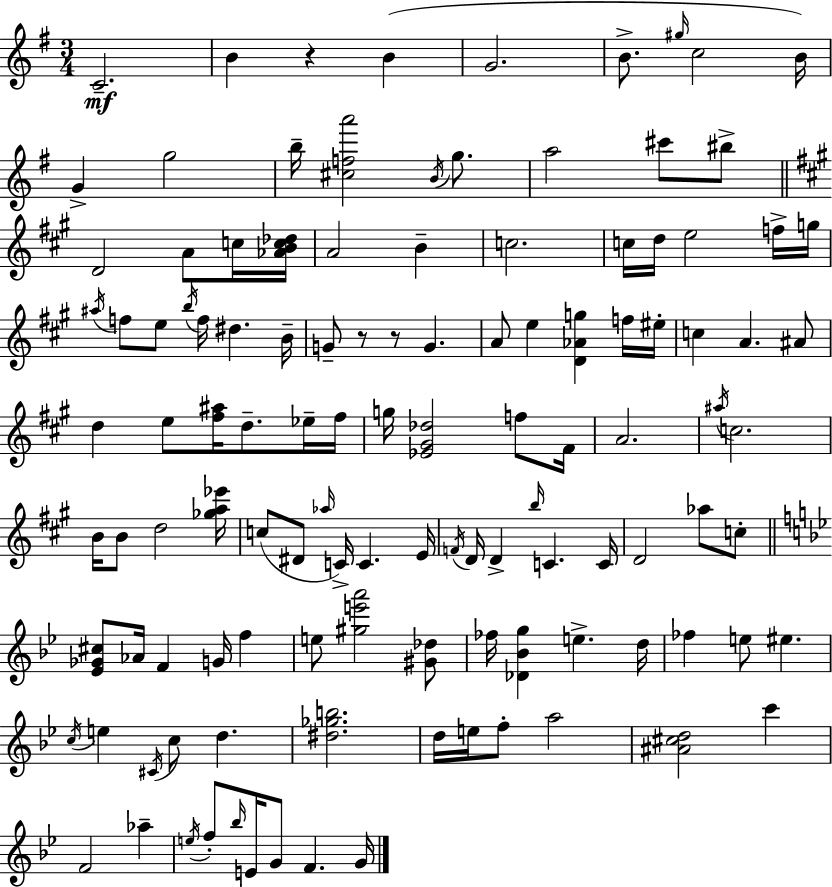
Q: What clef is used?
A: treble